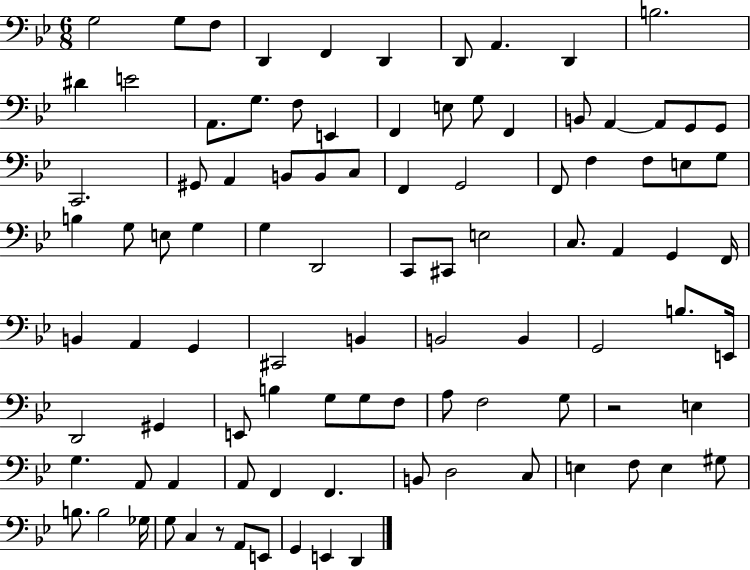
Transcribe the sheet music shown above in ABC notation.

X:1
T:
M:6/8
L:1/8
K:Bb clef=bass
G,4 G, F, | D,,2 F,,2 D,,2 | D,, A,,3 D,,2 | =B,6 |
^D2 =E4 | A,,3/2 G,3/2 F, =E,,2 | F,,2 =E, G, F,,2 | =B,, A,,2- A,, G,, G,, |
C,,6 | ^G,, A,,2 =B,, =B,, C, | F,,2 G,,4 | F,, F,2 F, =E, G, |
=B,2 G, =E, G,2 | G,2 D,,4 | C,, ^C,, =E,4 | C,3/2 A,,2 G,,2 F,,/2 |
=B,,2 A,,2 G,,2 | ^C,,4 =B,,2 | =B,,4 =B,,2 | G,,4 =B,3/2 =E,,/2 |
D,,4 ^G,,2 | =E,, =B,2 G, G, F, | A, F,4 G, | z4 =E,2 |
G,3 A,, A,,2 | A,, F,,2 F,,3 | =B,, D,4 C, | =E,2 F, =E,2 ^G, |
=B,3/2 =B,4 _G,/2 | G, C,2 z A,, =E,, | G,,2 =E,,2 D,,2 |]